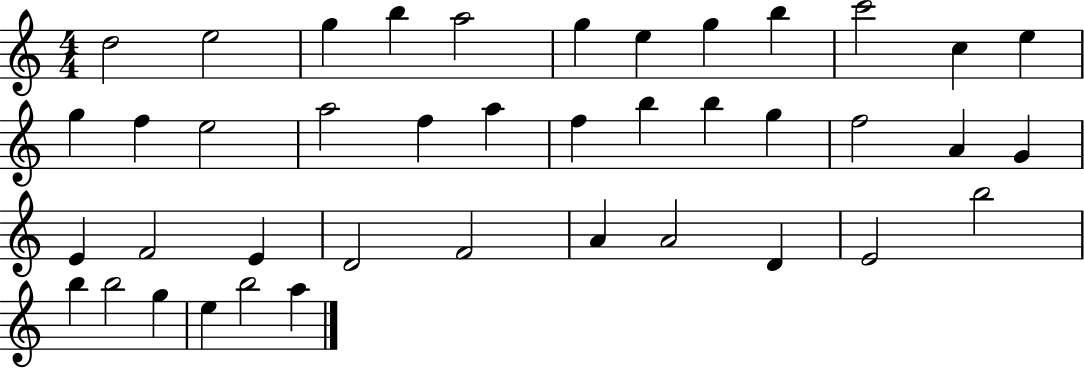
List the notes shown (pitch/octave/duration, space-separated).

D5/h E5/h G5/q B5/q A5/h G5/q E5/q G5/q B5/q C6/h C5/q E5/q G5/q F5/q E5/h A5/h F5/q A5/q F5/q B5/q B5/q G5/q F5/h A4/q G4/q E4/q F4/h E4/q D4/h F4/h A4/q A4/h D4/q E4/h B5/h B5/q B5/h G5/q E5/q B5/h A5/q